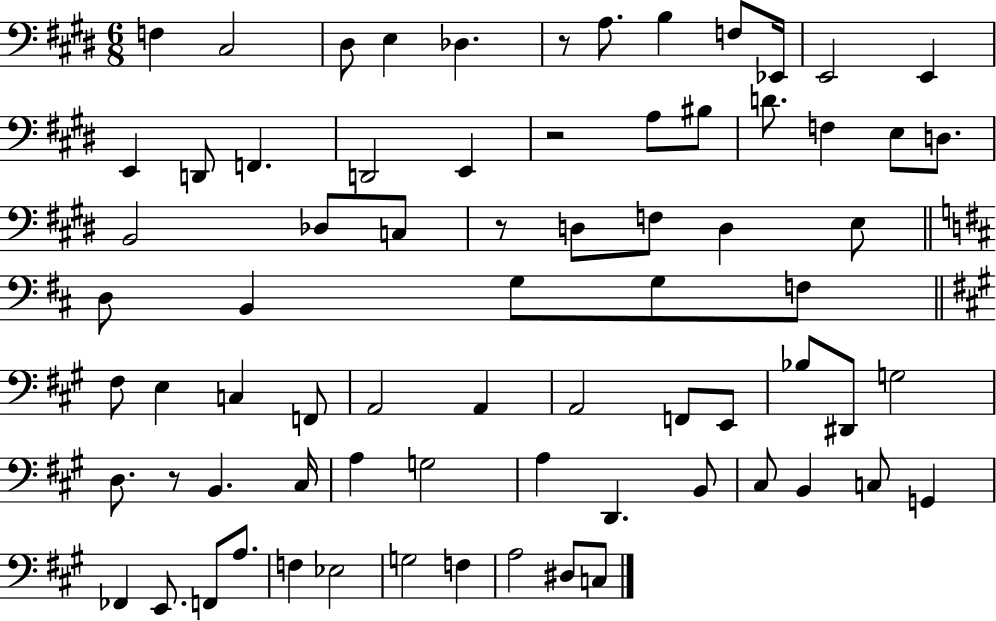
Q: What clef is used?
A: bass